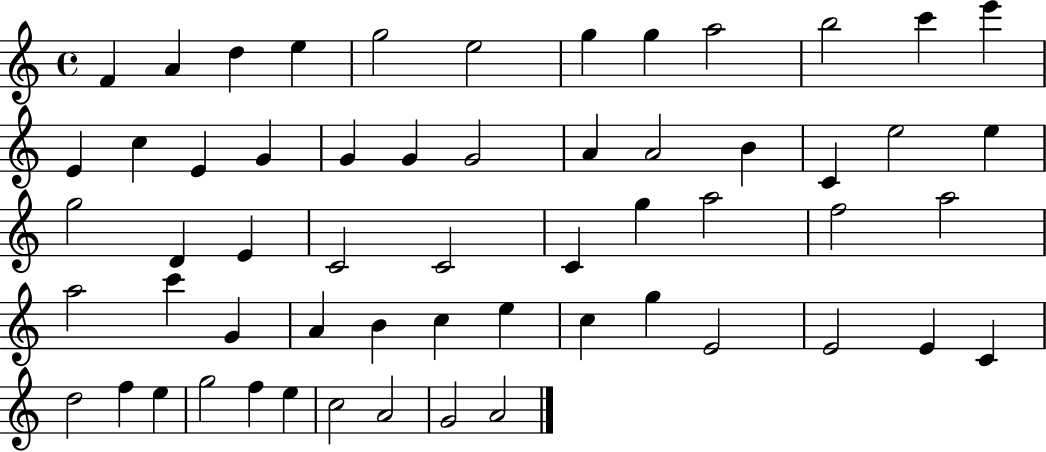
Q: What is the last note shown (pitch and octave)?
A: A4